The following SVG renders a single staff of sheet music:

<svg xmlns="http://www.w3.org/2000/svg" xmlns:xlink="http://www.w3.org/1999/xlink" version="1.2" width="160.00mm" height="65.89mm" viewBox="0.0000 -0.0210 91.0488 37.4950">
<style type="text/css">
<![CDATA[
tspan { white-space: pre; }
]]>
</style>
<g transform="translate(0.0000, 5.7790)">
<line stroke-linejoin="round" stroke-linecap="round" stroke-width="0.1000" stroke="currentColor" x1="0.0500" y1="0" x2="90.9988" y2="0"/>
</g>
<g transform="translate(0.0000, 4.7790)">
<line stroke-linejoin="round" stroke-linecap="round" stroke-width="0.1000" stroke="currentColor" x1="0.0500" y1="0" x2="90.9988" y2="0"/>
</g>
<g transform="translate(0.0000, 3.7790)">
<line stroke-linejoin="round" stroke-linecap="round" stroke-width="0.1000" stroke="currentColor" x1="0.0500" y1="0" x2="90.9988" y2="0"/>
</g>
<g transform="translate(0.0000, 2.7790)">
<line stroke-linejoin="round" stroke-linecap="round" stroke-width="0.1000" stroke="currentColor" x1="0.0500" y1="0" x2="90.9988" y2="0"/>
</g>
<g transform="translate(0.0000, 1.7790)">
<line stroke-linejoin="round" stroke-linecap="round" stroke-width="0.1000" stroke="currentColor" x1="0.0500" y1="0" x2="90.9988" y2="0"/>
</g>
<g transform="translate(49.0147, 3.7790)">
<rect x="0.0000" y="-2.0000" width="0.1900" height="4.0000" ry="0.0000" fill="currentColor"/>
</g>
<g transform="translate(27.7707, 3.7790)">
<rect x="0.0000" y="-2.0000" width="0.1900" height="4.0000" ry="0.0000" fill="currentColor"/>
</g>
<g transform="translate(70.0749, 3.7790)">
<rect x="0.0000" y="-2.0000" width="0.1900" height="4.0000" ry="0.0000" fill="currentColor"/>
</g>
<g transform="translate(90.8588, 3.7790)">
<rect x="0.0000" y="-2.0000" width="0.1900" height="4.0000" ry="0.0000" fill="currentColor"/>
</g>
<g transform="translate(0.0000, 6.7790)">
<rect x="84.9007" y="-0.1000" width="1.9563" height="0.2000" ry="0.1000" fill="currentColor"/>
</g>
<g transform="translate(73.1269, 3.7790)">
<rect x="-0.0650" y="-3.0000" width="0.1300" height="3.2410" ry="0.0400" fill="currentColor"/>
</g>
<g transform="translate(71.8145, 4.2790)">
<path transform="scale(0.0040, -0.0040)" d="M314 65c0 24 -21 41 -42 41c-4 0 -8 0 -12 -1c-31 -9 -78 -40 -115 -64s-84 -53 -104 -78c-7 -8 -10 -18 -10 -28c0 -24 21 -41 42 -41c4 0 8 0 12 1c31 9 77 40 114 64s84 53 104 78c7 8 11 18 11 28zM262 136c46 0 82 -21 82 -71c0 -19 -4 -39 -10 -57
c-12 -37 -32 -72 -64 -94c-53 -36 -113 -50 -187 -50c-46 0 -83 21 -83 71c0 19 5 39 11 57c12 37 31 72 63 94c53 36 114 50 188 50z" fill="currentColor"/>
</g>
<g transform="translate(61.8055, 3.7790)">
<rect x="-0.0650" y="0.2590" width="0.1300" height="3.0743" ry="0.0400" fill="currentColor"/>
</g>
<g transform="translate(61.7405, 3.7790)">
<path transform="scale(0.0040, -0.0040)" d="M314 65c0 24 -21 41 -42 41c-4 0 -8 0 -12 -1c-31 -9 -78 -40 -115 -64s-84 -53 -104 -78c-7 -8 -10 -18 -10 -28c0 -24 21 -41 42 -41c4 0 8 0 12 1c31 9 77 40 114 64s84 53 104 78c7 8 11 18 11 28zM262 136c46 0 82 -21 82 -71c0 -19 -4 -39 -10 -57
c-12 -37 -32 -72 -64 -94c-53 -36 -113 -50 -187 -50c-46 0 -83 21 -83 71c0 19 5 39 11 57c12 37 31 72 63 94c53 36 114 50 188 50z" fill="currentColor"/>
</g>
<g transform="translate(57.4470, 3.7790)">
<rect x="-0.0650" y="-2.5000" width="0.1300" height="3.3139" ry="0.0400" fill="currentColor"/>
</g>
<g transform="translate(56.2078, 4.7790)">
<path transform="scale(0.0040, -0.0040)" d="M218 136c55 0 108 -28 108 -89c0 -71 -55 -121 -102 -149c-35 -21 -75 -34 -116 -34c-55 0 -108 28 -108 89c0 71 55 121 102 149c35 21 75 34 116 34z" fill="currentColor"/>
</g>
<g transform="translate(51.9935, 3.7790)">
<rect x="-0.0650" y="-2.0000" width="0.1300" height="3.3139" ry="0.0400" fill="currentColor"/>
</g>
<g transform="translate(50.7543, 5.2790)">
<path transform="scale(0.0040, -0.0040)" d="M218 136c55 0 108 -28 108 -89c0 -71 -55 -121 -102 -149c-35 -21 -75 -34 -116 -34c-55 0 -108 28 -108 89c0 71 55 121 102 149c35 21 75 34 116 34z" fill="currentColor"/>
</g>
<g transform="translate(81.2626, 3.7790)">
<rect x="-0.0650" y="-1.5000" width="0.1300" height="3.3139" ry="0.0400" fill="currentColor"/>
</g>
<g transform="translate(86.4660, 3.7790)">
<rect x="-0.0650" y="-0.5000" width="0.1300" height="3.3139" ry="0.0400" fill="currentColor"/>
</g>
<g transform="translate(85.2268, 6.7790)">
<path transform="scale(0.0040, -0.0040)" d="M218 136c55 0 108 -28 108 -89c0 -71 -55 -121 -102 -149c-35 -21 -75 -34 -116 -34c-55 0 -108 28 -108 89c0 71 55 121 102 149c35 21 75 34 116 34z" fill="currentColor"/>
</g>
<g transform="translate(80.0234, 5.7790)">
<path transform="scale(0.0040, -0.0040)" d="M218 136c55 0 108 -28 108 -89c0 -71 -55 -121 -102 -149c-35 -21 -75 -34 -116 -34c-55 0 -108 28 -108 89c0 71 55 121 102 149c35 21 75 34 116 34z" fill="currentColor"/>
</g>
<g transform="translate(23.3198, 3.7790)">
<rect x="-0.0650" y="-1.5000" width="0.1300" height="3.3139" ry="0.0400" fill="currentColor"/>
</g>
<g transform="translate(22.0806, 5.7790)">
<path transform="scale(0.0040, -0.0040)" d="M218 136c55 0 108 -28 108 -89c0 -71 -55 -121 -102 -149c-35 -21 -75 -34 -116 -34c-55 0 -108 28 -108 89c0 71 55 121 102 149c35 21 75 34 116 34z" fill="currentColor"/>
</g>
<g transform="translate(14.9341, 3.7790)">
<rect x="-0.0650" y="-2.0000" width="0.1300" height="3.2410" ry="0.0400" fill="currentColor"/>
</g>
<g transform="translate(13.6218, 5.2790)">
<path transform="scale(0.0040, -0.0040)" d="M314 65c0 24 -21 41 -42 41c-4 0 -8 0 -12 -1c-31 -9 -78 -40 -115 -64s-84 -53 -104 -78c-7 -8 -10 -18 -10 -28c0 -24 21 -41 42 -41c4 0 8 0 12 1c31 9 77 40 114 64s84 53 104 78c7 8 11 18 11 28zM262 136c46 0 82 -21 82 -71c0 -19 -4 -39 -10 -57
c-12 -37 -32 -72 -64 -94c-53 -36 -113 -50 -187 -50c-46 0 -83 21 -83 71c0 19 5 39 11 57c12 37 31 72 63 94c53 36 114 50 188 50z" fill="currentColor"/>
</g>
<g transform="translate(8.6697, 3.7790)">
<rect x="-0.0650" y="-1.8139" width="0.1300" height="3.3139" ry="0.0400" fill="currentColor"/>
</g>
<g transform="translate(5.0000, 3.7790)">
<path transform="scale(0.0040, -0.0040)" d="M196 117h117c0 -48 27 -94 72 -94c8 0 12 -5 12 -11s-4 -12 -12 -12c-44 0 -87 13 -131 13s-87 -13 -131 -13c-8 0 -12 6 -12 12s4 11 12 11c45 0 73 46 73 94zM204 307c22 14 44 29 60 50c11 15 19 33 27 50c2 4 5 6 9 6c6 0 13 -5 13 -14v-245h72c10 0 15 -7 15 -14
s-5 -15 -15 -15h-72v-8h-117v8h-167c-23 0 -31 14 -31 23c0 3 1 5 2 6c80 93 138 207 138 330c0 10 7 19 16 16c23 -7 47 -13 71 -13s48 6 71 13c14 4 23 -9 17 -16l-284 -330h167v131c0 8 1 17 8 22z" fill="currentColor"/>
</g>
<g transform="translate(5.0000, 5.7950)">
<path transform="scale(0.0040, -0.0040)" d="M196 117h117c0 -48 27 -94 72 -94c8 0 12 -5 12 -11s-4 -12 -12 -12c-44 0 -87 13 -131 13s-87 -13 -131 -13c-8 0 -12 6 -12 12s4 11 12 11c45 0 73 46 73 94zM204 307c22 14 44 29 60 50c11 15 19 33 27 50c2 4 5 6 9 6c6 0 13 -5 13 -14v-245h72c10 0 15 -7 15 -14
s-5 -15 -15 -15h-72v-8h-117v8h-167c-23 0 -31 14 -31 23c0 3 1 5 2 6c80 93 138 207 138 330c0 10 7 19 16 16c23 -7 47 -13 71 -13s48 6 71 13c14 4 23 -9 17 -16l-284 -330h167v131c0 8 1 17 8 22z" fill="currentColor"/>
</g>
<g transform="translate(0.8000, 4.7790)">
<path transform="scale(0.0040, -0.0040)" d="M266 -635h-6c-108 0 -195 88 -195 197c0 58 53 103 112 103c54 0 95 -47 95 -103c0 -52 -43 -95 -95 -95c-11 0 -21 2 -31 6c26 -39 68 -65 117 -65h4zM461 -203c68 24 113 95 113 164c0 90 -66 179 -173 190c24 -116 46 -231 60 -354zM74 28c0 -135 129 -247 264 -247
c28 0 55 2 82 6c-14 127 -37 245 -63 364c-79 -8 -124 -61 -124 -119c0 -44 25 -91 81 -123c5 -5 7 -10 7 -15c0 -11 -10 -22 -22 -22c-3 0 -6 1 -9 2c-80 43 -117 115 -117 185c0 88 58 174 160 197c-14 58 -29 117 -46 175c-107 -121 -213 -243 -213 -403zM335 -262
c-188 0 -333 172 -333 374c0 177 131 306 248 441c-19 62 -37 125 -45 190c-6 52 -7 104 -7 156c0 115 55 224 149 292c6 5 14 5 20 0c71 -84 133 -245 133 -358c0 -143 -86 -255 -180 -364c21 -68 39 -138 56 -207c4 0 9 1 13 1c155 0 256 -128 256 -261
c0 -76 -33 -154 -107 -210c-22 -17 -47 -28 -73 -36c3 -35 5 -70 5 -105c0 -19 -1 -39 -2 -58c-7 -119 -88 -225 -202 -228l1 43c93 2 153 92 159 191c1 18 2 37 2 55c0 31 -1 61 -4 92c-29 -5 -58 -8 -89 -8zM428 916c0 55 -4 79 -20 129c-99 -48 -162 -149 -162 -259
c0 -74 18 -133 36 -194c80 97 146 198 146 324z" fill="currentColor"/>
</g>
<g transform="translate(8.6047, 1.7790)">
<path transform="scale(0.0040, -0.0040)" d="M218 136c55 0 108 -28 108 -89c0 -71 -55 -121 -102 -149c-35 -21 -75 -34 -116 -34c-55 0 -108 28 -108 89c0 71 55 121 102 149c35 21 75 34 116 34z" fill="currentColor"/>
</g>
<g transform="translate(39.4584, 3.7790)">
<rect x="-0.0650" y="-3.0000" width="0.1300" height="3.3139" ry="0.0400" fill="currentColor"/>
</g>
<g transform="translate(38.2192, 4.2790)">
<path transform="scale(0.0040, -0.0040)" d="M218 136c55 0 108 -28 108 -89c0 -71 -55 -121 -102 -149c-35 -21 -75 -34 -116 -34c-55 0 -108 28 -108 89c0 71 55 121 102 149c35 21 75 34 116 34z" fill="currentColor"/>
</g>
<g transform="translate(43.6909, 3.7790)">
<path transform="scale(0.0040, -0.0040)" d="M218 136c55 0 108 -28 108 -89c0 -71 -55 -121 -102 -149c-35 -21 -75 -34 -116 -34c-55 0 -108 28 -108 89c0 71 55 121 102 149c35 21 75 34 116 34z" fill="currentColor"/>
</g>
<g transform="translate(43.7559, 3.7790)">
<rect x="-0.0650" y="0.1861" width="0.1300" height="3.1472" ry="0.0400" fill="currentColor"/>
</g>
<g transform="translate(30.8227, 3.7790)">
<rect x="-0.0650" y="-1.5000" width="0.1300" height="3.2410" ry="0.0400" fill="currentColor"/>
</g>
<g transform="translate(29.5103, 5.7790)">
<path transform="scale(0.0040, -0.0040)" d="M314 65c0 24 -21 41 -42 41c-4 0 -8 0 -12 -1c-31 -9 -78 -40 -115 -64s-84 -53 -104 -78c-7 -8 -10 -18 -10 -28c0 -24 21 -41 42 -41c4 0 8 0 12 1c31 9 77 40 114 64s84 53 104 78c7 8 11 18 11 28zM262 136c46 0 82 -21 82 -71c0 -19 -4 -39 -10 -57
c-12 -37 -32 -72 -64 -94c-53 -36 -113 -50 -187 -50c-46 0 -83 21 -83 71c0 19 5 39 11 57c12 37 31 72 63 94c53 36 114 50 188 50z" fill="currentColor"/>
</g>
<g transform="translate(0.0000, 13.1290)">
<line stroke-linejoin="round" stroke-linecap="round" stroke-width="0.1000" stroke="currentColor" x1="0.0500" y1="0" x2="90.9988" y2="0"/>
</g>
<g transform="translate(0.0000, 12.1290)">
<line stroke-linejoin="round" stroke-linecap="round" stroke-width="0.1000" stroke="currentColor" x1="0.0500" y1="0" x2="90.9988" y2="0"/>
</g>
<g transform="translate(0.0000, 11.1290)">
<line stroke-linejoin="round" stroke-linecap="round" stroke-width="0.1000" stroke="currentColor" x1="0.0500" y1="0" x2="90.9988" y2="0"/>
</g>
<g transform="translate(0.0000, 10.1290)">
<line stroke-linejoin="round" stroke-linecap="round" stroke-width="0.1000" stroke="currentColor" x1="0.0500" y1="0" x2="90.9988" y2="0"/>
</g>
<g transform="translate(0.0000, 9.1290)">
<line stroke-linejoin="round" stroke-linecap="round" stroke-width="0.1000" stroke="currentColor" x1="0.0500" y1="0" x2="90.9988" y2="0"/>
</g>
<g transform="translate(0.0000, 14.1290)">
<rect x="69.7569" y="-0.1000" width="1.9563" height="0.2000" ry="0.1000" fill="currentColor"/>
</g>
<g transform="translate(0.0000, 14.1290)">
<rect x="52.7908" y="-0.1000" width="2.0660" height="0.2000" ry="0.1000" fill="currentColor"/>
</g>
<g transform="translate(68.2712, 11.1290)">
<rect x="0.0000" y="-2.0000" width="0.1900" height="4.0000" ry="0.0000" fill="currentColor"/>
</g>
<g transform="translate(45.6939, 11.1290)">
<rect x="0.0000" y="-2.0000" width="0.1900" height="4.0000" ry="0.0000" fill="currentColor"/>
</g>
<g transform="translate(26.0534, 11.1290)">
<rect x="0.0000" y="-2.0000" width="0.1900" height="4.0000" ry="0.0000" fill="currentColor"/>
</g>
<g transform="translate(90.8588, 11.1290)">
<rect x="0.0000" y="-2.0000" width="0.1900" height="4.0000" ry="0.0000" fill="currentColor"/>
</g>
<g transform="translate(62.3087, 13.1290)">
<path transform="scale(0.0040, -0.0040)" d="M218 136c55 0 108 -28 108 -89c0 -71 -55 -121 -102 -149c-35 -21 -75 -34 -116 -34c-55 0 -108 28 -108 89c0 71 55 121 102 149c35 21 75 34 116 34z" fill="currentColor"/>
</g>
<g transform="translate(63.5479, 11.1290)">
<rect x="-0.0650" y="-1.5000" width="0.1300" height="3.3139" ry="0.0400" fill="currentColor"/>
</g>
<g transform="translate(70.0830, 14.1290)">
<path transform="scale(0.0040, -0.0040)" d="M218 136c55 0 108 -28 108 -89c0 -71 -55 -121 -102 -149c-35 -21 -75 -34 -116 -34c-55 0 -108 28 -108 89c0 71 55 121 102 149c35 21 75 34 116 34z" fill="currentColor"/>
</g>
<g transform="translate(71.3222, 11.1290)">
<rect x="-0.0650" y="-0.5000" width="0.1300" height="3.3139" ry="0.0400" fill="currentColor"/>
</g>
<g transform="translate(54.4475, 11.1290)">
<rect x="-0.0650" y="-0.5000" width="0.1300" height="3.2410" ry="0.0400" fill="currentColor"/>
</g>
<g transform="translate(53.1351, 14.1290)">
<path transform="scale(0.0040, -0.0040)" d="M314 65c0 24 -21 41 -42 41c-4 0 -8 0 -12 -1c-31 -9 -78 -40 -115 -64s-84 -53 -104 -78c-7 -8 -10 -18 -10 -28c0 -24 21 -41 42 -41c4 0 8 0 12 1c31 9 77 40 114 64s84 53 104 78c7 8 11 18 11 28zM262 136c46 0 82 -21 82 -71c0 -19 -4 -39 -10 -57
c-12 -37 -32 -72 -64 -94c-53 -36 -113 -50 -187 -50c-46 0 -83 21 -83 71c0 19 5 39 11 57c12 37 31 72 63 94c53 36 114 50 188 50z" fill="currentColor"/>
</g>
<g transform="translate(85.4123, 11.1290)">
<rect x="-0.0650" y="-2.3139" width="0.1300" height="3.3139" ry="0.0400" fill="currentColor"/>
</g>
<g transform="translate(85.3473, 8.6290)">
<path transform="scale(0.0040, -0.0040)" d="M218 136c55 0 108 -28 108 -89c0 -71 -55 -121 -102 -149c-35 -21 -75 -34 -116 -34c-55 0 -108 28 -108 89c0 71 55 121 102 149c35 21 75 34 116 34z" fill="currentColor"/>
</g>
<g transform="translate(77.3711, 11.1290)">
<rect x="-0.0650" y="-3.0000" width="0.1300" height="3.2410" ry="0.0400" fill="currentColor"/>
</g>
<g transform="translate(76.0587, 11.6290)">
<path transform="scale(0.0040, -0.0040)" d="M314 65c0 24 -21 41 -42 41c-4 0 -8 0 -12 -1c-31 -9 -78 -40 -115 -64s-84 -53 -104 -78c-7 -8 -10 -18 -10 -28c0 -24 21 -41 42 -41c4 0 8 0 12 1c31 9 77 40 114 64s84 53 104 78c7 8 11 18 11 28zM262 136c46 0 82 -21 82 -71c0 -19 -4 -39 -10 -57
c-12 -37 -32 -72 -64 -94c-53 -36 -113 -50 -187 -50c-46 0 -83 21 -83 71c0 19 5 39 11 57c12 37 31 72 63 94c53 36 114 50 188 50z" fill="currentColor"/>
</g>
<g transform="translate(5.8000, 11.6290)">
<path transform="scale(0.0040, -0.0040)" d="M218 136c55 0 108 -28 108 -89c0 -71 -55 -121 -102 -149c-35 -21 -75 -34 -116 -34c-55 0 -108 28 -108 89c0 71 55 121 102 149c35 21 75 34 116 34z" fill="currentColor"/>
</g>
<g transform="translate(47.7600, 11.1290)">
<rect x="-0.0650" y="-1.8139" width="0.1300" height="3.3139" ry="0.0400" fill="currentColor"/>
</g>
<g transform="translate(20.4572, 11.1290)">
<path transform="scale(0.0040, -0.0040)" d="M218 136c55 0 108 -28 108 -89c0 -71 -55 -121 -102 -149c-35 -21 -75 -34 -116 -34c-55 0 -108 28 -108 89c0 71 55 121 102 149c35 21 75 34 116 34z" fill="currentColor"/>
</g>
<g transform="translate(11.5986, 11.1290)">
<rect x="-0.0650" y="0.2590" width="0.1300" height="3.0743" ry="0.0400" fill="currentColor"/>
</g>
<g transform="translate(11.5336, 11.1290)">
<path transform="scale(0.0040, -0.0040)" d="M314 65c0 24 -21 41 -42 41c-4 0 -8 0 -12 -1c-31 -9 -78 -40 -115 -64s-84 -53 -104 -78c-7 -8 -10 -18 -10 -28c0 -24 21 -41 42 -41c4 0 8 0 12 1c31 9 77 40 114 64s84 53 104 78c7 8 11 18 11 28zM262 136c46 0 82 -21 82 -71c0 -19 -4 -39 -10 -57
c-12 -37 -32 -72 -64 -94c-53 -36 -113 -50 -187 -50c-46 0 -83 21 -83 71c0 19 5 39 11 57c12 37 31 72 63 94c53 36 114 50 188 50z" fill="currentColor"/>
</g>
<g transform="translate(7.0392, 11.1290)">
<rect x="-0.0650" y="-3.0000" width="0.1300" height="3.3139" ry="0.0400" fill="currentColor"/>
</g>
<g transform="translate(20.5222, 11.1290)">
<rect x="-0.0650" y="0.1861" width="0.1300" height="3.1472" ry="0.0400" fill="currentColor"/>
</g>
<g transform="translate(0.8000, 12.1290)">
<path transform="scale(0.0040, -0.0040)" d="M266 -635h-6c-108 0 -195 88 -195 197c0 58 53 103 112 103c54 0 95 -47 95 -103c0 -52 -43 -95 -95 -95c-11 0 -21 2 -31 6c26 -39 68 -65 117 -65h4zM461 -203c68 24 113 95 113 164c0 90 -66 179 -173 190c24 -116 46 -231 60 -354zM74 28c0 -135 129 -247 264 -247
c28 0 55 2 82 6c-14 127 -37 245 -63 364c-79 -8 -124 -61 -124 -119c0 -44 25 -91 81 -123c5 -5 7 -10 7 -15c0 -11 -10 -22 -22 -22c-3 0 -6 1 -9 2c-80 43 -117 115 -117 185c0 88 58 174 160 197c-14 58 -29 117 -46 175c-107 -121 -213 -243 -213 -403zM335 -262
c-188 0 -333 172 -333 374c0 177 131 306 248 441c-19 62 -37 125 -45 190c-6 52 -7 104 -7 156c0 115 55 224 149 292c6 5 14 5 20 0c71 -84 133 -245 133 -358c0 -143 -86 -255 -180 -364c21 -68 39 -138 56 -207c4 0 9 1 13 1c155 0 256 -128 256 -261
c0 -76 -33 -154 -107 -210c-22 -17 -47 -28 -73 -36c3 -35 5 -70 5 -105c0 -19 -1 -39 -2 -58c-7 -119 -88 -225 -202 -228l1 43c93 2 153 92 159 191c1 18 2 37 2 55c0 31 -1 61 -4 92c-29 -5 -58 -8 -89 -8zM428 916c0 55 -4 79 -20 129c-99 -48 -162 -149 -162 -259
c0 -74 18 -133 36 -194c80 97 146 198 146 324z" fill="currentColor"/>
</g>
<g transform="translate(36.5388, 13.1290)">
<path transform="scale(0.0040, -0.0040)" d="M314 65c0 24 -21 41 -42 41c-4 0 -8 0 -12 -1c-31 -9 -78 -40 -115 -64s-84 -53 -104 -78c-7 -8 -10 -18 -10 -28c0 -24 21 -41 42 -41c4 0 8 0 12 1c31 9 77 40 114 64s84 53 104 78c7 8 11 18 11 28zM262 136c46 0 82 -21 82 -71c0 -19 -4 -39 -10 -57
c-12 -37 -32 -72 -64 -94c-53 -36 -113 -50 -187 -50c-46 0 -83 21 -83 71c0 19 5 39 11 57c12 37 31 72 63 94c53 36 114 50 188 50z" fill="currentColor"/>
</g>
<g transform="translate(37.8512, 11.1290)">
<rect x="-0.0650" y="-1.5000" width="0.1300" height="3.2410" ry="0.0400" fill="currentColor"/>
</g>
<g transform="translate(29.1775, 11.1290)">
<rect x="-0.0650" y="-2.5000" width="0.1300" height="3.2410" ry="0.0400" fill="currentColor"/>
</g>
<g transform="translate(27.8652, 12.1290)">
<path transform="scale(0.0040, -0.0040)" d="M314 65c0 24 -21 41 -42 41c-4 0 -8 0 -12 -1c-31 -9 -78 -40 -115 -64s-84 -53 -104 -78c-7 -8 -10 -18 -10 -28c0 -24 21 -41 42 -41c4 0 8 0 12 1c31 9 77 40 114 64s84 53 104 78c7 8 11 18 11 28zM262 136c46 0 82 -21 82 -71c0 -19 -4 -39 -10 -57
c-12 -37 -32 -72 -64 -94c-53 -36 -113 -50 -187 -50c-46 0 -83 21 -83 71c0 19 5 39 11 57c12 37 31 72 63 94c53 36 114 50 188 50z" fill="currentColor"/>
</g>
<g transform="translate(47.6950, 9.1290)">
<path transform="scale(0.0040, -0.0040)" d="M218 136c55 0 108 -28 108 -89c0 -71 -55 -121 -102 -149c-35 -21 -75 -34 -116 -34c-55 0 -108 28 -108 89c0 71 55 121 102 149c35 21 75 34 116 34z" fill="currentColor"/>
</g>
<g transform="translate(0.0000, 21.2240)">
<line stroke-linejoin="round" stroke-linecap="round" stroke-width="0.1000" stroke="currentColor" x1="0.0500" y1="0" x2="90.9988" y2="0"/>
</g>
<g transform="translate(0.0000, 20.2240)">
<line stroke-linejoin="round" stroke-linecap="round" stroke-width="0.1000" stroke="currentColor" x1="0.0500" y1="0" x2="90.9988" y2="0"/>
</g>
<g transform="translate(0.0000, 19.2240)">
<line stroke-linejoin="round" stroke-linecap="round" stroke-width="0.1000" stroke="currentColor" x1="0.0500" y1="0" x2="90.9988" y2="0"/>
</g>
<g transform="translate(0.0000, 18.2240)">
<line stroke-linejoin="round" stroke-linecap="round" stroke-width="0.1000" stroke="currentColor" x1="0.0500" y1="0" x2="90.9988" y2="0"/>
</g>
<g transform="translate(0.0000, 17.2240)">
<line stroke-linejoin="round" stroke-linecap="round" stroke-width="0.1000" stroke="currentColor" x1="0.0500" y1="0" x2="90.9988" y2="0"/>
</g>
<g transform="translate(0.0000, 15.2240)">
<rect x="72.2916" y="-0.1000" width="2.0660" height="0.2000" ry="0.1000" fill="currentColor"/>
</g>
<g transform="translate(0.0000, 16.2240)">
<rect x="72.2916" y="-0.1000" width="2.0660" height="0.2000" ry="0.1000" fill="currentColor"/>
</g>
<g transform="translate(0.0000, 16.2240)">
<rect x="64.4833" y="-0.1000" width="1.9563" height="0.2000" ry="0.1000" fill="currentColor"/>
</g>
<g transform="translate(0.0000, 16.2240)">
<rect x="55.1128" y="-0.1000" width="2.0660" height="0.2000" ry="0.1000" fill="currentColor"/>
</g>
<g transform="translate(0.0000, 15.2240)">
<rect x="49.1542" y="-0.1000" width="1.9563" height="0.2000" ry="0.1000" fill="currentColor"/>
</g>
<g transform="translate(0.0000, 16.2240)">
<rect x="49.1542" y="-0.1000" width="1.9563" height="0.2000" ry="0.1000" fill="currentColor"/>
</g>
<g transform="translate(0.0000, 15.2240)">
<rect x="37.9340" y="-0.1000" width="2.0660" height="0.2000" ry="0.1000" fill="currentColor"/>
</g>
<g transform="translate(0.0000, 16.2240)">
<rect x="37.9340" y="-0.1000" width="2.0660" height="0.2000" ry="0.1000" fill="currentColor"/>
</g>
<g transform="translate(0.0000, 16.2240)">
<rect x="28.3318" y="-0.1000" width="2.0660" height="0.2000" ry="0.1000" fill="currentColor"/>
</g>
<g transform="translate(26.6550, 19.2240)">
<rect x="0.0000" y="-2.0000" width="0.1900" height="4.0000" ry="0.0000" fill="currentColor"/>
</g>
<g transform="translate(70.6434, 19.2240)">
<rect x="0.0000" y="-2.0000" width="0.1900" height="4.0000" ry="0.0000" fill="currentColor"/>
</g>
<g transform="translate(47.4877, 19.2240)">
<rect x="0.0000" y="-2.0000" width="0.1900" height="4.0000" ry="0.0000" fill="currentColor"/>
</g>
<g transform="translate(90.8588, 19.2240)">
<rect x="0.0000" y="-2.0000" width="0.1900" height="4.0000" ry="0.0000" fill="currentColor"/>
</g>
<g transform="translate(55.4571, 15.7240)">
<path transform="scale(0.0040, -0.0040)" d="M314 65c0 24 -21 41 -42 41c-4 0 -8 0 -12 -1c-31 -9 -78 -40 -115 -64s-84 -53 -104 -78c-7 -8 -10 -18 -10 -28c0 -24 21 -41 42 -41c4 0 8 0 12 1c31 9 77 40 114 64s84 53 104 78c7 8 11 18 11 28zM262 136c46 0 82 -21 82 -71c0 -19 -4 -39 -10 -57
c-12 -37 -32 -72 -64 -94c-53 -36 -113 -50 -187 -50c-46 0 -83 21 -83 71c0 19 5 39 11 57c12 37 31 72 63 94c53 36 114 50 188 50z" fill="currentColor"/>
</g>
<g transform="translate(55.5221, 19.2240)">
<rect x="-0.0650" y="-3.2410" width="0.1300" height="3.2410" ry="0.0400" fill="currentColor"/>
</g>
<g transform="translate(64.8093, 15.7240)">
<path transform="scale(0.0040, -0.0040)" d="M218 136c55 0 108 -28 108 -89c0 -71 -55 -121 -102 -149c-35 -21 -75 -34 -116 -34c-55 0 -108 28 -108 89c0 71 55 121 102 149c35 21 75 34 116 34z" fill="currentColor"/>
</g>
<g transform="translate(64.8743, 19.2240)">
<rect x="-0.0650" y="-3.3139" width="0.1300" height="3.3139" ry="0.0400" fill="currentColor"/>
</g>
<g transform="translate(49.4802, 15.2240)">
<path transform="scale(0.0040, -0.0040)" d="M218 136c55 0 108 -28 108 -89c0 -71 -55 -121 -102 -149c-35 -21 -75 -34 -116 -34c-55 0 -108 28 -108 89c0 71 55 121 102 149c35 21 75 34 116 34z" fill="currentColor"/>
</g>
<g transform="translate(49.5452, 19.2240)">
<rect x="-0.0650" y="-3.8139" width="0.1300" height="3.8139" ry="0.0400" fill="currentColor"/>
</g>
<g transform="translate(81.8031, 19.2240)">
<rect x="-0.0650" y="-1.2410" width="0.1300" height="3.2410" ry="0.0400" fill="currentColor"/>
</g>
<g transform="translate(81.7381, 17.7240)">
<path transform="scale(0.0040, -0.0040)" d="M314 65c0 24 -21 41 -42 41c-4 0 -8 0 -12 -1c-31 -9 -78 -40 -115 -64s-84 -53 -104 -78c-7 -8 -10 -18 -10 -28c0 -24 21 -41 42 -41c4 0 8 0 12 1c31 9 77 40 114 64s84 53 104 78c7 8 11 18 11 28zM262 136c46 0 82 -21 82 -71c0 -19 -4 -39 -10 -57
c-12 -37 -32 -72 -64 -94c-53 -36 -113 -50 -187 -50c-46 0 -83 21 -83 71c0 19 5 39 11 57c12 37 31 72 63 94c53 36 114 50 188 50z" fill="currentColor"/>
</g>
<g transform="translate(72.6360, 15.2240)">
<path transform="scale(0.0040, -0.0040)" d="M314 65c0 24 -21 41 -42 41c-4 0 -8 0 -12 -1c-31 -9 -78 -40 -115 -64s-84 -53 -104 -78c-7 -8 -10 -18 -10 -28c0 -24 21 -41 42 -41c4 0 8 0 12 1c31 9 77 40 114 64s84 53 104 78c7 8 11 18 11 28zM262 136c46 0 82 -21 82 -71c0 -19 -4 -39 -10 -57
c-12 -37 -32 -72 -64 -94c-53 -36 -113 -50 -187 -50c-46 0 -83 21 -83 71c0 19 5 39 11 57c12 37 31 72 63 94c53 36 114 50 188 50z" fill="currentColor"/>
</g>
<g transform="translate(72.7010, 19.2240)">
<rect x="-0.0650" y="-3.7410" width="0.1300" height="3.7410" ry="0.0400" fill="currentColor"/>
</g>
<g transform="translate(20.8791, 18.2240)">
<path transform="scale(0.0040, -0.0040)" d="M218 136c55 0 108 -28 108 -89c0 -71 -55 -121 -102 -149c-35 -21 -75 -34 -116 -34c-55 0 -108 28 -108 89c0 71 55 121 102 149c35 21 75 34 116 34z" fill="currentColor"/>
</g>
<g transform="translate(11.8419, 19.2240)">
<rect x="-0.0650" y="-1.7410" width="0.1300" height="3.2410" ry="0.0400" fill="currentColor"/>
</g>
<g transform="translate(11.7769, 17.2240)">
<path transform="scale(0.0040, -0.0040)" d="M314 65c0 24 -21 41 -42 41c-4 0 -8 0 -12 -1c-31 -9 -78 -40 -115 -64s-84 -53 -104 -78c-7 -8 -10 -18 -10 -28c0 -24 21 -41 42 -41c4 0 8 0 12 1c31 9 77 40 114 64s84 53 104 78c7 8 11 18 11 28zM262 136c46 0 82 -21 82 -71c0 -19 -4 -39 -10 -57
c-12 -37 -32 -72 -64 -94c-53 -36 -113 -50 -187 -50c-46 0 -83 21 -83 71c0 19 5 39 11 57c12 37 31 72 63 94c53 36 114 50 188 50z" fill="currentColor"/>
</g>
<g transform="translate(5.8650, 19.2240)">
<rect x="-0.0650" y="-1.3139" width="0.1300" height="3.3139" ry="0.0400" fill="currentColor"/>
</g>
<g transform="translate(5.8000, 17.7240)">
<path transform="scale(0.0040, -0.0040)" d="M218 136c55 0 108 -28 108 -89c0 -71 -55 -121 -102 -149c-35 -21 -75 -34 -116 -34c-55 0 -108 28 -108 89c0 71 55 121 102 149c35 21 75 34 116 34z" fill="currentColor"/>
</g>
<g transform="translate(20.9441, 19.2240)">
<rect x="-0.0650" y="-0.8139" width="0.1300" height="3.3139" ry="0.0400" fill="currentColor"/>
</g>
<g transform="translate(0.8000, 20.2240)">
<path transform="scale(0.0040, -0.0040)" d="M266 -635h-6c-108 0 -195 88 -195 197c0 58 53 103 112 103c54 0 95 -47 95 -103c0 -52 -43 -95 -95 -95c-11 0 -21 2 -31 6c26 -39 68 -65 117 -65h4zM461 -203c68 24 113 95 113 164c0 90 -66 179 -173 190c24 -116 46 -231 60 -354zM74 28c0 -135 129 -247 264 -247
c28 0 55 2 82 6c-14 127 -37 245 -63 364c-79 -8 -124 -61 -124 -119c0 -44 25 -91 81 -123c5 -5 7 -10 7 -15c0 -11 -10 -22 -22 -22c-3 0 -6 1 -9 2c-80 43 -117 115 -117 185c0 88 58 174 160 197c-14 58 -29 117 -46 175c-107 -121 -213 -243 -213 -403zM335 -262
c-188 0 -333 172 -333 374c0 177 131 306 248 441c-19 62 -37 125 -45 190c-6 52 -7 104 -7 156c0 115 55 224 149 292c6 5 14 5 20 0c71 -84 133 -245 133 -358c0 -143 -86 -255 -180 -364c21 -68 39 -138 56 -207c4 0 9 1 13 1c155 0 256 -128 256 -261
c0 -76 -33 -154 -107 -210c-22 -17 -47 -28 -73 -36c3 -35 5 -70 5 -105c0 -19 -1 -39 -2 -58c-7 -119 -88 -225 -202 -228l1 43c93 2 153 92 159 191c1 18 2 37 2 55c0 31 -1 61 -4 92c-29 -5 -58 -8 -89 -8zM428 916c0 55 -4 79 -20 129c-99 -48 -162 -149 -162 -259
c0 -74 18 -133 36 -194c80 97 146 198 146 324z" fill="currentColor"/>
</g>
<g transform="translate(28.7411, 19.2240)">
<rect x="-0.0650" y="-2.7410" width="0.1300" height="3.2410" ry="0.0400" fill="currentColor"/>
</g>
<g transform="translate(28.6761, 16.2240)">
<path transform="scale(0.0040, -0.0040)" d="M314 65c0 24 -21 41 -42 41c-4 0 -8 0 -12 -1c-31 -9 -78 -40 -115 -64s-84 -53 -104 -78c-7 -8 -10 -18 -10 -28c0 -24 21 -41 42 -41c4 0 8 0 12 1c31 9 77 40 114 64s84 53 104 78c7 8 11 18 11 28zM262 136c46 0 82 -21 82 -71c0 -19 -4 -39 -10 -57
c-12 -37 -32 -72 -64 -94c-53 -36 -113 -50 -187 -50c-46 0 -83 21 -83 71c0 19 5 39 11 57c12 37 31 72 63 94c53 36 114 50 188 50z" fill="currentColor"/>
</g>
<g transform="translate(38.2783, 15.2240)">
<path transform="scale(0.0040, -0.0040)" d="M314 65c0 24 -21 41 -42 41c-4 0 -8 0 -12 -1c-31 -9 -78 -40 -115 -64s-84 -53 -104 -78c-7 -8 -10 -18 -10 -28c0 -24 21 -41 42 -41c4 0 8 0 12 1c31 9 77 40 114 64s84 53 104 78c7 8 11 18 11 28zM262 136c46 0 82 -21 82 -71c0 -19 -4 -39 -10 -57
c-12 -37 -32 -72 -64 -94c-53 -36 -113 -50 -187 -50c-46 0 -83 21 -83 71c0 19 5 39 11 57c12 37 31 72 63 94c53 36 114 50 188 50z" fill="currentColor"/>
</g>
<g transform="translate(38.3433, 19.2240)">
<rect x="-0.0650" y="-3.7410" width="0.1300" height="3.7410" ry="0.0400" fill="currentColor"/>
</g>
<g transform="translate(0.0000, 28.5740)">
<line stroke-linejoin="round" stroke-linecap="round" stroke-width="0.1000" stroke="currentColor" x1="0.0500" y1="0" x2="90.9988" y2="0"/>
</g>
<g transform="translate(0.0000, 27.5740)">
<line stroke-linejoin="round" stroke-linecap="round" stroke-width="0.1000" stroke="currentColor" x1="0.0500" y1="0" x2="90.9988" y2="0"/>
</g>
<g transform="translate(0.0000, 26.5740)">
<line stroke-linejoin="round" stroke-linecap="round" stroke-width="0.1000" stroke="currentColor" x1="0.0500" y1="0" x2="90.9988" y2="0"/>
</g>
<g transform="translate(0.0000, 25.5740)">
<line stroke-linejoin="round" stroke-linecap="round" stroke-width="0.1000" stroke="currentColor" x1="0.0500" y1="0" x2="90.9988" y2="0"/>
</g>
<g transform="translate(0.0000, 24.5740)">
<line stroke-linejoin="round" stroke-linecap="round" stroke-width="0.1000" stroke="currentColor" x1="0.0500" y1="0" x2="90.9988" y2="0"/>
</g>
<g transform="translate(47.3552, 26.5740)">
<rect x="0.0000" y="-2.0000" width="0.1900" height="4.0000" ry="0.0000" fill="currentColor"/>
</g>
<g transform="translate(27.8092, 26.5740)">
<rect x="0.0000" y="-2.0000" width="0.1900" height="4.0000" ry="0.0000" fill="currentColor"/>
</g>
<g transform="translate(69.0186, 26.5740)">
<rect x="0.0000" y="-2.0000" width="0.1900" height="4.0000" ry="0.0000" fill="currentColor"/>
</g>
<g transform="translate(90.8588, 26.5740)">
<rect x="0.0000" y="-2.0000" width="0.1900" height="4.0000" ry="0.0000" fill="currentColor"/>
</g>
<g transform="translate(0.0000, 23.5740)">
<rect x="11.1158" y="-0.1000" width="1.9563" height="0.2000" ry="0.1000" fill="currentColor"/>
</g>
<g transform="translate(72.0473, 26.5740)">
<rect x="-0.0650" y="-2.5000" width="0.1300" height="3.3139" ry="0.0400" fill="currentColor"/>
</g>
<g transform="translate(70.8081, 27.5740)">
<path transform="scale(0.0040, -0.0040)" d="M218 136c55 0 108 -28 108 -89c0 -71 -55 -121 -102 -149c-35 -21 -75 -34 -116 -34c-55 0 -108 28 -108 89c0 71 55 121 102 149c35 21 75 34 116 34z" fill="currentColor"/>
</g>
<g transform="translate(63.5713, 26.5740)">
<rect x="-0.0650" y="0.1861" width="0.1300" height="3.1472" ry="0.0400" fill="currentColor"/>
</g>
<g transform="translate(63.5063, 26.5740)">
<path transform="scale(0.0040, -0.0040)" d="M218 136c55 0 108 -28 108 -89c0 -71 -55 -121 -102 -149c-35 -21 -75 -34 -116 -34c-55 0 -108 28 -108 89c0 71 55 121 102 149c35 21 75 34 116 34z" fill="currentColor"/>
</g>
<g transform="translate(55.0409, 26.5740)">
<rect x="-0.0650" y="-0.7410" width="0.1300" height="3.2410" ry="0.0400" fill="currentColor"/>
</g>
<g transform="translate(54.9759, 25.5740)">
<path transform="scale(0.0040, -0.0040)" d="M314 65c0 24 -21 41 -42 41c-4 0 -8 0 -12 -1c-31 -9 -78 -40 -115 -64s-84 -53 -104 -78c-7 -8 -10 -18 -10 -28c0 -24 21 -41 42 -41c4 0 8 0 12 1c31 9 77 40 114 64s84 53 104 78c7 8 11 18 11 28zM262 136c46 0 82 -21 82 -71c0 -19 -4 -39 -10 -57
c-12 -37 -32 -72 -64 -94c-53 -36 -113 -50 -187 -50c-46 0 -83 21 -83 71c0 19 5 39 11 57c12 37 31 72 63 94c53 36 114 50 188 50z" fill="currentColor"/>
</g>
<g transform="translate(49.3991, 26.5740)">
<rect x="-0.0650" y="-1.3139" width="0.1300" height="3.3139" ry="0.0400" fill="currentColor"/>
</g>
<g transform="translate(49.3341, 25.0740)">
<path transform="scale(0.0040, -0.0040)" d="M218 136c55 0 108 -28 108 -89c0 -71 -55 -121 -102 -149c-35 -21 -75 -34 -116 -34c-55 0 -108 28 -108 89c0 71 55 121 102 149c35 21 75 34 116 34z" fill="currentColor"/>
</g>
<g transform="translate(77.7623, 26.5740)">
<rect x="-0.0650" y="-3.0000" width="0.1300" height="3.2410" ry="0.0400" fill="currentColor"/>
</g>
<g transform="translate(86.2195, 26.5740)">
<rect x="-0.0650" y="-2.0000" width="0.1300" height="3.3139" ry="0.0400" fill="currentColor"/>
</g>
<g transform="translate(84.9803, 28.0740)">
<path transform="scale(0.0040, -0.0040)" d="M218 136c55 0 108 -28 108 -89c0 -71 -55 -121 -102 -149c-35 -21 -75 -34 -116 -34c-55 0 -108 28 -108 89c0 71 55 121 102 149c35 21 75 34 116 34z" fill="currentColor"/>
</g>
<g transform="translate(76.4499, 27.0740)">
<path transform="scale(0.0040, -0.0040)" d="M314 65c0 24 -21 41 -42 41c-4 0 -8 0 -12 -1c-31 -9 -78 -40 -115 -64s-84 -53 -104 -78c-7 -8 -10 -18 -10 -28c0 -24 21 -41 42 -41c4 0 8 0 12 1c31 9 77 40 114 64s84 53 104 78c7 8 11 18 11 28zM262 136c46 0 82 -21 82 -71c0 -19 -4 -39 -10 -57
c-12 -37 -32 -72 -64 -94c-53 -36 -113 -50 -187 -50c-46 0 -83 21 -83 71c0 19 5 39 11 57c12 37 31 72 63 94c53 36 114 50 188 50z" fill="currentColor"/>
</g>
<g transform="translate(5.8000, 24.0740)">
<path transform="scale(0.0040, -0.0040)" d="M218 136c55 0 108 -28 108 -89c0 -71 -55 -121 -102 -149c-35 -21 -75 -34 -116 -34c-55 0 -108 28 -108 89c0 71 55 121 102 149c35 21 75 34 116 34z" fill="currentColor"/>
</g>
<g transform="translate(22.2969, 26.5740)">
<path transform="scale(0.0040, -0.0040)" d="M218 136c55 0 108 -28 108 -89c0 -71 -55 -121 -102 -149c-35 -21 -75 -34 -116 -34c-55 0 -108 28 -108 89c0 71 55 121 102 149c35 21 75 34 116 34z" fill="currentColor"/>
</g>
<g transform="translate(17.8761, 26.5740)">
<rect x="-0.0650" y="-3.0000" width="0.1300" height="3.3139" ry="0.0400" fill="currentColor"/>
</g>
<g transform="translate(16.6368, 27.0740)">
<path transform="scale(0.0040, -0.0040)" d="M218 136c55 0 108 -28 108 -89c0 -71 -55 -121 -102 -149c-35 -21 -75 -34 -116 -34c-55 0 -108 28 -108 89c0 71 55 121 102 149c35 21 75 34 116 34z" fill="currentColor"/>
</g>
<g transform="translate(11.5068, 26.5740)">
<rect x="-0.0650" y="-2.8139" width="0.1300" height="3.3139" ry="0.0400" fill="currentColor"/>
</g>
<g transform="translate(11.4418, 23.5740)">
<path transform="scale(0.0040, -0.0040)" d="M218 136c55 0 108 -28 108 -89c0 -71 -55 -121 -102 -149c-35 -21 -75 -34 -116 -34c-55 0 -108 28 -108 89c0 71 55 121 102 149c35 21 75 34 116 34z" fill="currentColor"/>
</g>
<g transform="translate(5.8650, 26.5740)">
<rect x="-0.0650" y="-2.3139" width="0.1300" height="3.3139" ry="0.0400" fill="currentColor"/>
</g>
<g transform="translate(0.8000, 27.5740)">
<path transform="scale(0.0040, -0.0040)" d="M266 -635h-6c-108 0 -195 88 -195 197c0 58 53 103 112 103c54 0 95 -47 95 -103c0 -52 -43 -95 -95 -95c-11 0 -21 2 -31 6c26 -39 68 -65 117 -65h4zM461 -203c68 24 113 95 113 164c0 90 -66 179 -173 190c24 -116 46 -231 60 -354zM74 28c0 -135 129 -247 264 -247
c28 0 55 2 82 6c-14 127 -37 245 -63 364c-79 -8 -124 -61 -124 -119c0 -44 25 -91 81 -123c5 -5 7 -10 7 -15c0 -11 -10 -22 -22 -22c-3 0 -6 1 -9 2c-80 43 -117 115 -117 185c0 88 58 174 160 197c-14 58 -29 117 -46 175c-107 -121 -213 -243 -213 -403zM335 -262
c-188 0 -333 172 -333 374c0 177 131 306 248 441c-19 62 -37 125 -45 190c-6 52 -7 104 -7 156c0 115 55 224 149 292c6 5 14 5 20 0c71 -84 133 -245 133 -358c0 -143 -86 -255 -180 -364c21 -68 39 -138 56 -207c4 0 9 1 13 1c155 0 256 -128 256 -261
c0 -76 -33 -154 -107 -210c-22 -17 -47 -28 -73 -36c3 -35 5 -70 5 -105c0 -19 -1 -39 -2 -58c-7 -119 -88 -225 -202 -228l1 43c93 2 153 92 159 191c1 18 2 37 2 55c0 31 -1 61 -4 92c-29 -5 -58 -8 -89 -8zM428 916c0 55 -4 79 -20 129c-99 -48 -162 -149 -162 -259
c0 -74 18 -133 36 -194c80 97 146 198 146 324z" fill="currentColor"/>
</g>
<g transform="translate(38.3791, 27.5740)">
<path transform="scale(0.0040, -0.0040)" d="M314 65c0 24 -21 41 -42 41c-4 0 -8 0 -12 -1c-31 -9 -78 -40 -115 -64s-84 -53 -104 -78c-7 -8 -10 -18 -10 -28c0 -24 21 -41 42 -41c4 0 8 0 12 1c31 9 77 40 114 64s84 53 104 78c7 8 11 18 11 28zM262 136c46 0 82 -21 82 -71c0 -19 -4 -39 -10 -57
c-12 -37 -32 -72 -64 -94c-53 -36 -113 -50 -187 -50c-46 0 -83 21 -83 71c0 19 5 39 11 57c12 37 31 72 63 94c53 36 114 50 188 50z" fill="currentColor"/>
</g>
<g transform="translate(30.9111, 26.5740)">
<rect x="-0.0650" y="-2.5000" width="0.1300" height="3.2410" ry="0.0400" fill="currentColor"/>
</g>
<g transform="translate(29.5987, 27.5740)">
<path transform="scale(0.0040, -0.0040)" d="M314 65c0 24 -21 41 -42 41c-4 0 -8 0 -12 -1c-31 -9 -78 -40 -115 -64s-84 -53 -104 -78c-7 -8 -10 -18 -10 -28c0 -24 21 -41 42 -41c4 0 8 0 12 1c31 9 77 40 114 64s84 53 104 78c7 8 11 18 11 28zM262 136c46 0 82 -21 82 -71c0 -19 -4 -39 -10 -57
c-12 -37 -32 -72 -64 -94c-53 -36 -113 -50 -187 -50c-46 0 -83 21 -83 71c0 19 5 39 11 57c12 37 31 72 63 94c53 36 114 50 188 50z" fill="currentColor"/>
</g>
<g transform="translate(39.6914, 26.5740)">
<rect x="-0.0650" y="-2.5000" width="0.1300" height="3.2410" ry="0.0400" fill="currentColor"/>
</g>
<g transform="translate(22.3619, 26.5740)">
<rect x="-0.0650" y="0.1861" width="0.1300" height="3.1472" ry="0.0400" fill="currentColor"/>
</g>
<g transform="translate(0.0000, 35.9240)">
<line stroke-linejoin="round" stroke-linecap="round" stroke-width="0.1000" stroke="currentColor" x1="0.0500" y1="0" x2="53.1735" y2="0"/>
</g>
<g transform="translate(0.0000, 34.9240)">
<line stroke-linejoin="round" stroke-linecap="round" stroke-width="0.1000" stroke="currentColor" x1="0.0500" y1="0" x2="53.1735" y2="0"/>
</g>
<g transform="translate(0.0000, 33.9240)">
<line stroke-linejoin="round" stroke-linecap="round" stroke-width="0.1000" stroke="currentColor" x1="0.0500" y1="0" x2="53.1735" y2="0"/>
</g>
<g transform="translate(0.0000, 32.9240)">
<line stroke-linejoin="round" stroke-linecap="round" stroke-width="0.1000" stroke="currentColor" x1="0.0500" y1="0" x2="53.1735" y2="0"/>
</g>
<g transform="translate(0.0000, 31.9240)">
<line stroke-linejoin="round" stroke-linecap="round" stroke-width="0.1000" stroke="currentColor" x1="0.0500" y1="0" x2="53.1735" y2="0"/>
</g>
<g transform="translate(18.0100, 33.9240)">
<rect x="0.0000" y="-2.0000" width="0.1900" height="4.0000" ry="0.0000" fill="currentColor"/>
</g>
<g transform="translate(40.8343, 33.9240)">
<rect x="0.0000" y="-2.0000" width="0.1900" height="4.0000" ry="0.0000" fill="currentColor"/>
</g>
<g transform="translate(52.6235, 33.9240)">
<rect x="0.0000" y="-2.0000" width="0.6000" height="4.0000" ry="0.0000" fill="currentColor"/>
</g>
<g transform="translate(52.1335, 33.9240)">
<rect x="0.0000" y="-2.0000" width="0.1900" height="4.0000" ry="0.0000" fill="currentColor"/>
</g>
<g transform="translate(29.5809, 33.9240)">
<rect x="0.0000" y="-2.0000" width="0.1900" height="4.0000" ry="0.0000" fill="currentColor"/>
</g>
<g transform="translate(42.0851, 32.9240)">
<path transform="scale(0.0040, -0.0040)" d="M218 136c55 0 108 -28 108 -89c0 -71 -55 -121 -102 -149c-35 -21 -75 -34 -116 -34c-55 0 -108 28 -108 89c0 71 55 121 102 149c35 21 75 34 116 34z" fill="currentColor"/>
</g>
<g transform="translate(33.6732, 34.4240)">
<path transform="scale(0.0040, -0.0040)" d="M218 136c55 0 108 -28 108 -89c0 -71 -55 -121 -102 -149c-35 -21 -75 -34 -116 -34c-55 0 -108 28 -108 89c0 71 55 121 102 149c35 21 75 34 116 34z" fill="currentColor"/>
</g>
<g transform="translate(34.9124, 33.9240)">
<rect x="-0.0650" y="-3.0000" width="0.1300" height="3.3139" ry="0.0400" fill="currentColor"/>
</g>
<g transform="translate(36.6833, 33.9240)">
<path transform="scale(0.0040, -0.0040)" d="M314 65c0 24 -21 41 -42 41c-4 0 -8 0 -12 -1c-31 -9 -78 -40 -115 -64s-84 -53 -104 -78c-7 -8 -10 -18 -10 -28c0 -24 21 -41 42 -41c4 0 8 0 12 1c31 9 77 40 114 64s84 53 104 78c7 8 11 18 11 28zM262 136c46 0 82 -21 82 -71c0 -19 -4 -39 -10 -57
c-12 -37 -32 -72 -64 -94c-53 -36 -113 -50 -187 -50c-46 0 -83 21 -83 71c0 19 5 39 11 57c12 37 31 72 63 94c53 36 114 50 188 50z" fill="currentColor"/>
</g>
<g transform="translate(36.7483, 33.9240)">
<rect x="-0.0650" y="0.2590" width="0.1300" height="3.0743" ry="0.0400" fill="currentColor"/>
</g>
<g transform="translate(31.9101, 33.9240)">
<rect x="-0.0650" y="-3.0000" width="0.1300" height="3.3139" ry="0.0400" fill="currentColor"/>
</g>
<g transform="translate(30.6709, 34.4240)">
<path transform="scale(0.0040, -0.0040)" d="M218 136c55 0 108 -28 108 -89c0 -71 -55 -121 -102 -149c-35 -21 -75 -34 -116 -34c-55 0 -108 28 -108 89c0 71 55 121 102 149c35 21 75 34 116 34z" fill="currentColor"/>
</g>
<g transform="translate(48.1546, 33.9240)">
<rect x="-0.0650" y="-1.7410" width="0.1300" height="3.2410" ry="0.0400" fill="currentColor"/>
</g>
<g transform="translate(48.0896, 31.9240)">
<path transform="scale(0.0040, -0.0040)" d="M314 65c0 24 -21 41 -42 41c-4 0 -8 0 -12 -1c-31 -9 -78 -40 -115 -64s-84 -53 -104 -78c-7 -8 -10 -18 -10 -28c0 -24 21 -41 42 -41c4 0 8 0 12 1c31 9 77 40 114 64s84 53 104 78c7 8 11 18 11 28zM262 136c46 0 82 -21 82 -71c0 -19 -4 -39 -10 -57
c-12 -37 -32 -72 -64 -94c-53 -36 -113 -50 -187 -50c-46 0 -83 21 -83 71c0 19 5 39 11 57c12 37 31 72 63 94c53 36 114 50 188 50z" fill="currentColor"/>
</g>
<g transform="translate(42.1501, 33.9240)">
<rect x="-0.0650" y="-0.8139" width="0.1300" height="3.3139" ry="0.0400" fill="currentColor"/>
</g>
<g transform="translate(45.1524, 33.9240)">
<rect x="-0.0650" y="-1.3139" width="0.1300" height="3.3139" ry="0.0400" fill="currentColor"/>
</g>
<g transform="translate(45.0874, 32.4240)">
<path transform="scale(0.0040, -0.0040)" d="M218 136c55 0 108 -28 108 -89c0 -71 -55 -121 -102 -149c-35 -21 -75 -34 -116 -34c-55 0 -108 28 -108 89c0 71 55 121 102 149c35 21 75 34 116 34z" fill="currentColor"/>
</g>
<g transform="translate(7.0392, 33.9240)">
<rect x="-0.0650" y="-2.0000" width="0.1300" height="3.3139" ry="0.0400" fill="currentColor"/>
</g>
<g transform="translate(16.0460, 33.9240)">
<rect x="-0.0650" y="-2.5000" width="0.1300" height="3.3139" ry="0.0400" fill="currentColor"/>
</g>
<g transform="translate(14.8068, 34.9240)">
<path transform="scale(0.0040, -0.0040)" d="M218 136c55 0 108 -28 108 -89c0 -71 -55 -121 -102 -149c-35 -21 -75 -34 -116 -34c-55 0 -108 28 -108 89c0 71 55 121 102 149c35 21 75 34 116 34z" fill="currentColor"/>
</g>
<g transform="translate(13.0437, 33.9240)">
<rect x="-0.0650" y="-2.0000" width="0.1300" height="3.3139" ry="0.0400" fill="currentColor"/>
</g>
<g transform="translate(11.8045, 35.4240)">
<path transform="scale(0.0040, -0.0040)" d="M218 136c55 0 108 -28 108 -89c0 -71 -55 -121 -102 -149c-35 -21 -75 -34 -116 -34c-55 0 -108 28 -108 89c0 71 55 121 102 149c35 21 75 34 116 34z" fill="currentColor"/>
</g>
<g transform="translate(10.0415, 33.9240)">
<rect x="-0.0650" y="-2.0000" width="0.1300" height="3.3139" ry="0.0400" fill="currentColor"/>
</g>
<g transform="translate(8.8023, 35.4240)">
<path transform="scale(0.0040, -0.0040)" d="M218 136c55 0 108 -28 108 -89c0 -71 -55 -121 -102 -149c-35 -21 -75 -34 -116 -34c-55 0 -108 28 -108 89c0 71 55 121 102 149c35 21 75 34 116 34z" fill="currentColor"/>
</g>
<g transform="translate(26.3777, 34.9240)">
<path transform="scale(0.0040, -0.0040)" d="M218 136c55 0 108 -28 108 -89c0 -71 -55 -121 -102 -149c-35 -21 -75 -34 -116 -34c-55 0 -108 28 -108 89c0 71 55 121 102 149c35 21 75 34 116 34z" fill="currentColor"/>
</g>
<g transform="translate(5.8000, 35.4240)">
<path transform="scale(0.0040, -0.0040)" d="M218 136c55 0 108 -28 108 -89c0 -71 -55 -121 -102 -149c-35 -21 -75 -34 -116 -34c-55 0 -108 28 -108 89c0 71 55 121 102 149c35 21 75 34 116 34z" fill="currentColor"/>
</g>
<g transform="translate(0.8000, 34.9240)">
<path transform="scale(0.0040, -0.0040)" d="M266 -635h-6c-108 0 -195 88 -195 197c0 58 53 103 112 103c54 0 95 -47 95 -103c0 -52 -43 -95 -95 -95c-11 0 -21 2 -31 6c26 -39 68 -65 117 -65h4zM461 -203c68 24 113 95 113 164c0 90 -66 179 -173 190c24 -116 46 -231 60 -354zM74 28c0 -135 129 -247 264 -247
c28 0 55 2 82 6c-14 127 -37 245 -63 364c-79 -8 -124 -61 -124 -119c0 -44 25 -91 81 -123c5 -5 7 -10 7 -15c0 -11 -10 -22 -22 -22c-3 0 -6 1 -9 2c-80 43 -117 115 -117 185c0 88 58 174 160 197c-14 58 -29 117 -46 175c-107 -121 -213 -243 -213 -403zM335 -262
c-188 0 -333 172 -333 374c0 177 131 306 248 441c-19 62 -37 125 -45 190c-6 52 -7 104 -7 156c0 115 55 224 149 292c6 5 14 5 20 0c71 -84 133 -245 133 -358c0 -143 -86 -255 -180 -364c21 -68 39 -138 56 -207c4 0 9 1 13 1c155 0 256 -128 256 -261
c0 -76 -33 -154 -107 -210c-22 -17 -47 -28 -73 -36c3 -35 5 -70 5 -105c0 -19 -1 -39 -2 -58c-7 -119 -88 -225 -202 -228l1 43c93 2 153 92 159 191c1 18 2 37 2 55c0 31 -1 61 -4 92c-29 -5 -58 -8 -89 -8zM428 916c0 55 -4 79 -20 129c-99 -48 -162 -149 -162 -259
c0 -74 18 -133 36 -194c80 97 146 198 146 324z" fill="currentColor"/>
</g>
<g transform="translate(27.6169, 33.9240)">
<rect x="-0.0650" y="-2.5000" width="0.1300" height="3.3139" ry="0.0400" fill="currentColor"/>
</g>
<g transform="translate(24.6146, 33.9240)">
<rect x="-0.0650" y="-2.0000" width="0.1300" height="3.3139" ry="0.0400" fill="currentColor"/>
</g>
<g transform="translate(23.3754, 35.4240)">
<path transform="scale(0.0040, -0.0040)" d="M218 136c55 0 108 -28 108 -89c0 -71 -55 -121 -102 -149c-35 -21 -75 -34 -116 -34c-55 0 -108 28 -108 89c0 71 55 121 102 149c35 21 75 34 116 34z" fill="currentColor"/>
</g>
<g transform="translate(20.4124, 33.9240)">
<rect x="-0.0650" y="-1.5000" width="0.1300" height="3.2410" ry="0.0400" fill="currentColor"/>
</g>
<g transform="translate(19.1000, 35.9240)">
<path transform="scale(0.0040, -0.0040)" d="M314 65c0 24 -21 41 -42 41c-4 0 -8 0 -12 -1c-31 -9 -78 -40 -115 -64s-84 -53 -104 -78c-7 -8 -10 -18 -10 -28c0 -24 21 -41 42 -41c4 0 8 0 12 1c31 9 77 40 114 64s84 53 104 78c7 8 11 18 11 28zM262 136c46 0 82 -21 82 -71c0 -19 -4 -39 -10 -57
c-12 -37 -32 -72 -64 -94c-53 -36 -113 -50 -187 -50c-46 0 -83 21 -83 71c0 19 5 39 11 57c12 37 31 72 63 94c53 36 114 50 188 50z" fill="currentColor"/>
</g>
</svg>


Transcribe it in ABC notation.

X:1
T:
M:4/4
L:1/8
K:C
f2 F4 E2 | E4 A2 B2 | F2 G2 B4 | A4 E2 C2 |
A2 B4 B2 | G4 E4 | f2 C4 E2 | C2 A4 g2 |
e2 f4 d2 | a4 c'4 | c'2 b4 b2 | c'4 e4 |
g2 a2 A2 B2 | G4 G4 | e2 d4 B2 | G2 A4 F2 |
F2 F2 F2 G2 | E4 F2 G2 | A2 A2 B4 | d2 e2 f4 |]